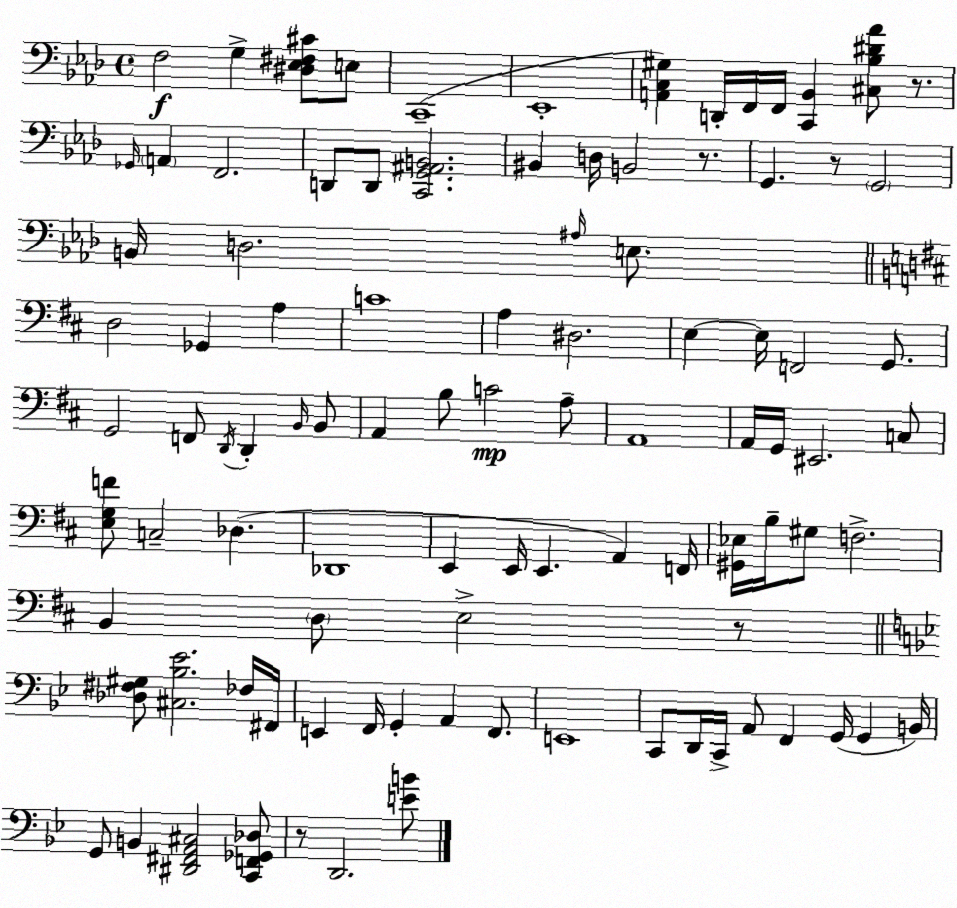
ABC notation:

X:1
T:
M:C
L:1/8
K:Ab clef=bass
!f!F,4 !accent!G,2 [^D,E,^F,^C] =E, | (!tenuto!C,,8 | .E,,8 | [=A,,C,^G,]2) .=D,,/2 F,,/2 F,,/2 [C,,B,,]2 [^C,B,^D_A] z3/2 |
{_G,,/2} =A,,2 F,,6 | =D,, =D,, [C,,G,,^A,,=B,,]6 | ^B,,2 =D,/2 =B,,4 z3/2 | G,,3 z G,,4 |
=B,,/2 =D,6 {^A,/2} =E,3/2 ||
K:Bm clef=bass
D,4 _G,,2 A,2 | =C8 | A,2 ^D,6 | E,2- E,/2 =F,,4 G,,3/2 |
G,,4 =F,, {/D,,/2} .D,,2 {B,,/2} B,, | A,,2 B, !mp!=C4 !tenuto!A, | A,,8 | A,,/2 G,,/2 ^E,,6 =C, |
[E,G,=F] !tenuto!=C,4 (_D,3 | _D,,8 | E,,2 E,,/2 E,,3 A,,2) =F,,/2 | [^G,,_E,]/2 !tenuto!B,/2 ^G, !accent!=F,6 |
B,,2 D, !accent!E,4 z ||
K:Bb clef=bass
[_D,^F,^G,] [^C,B,E]6 _F,/2 ^F,,/2 | =E,,2 F,,/2 .G,,2 A,,2 F,,3/2 | =E,,8 | C,, D,,/2 !accent!C,,/2 A,, F,,2 (G,,/2 G,,2 =B,,/2) |
G,, =B,,2 [^D,,^F,,A,,^C,]4 [=C,,=F,,_G,,_D,] | z D,,6 [=E=B] |]